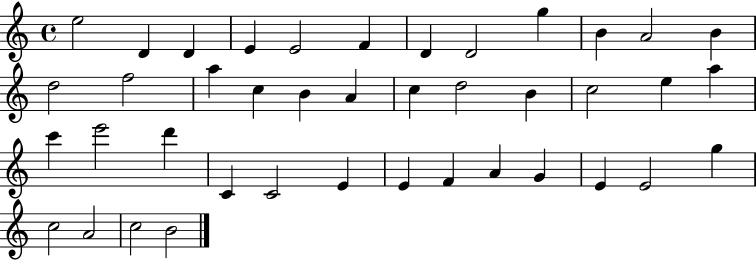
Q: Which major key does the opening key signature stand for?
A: C major